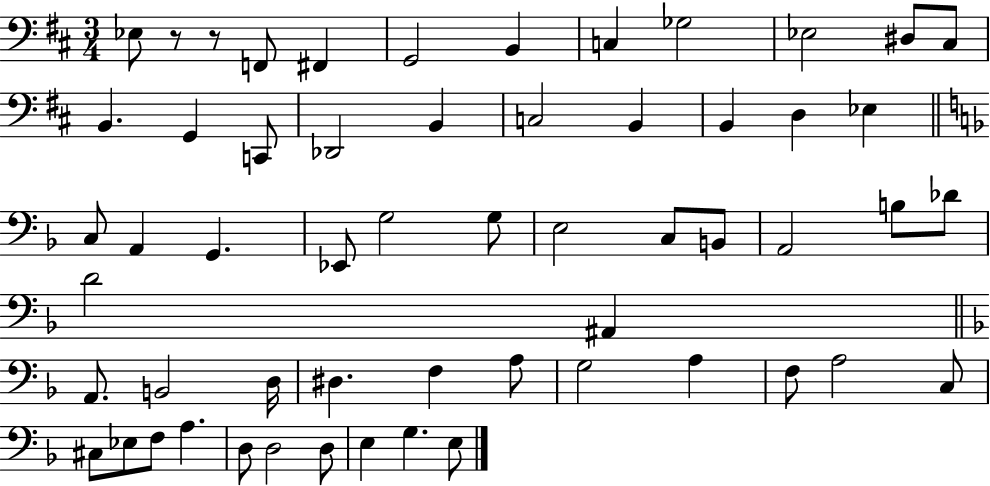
{
  \clef bass
  \numericTimeSignature
  \time 3/4
  \key d \major
  ees8 r8 r8 f,8 fis,4 | g,2 b,4 | c4 ges2 | ees2 dis8 cis8 | \break b,4. g,4 c,8 | des,2 b,4 | c2 b,4 | b,4 d4 ees4 | \break \bar "||" \break \key f \major c8 a,4 g,4. | ees,8 g2 g8 | e2 c8 b,8 | a,2 b8 des'8 | \break d'2 ais,4 | \bar "||" \break \key f \major a,8. b,2 d16 | dis4. f4 a8 | g2 a4 | f8 a2 c8 | \break cis8 ees8 f8 a4. | d8 d2 d8 | e4 g4. e8 | \bar "|."
}